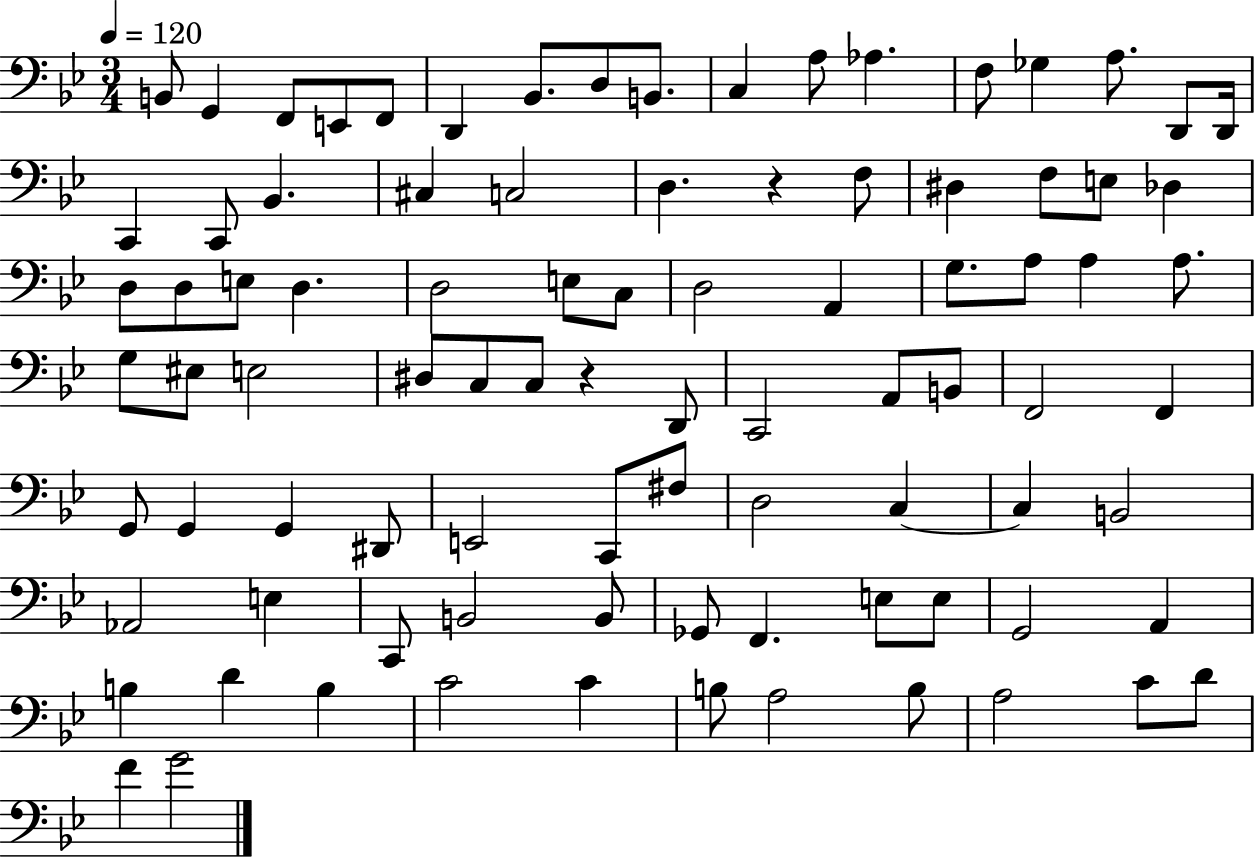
B2/e G2/q F2/e E2/e F2/e D2/q Bb2/e. D3/e B2/e. C3/q A3/e Ab3/q. F3/e Gb3/q A3/e. D2/e D2/s C2/q C2/e Bb2/q. C#3/q C3/h D3/q. R/q F3/e D#3/q F3/e E3/e Db3/q D3/e D3/e E3/e D3/q. D3/h E3/e C3/e D3/h A2/q G3/e. A3/e A3/q A3/e. G3/e E#3/e E3/h D#3/e C3/e C3/e R/q D2/e C2/h A2/e B2/e F2/h F2/q G2/e G2/q G2/q D#2/e E2/h C2/e F#3/e D3/h C3/q C3/q B2/h Ab2/h E3/q C2/e B2/h B2/e Gb2/e F2/q. E3/e E3/e G2/h A2/q B3/q D4/q B3/q C4/h C4/q B3/e A3/h B3/e A3/h C4/e D4/e F4/q G4/h